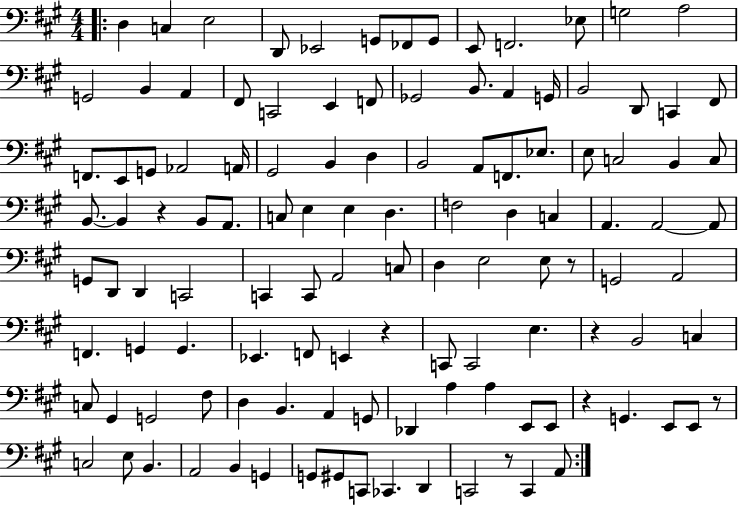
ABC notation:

X:1
T:
M:4/4
L:1/8
K:A clef=bass
|: D,2 =C,2 E,4 | D,, _E,,4 =G,, _F,, =G,, | E,, =F,,6 _E, | =G,4 A,4 |
=G,,4 B,,2 A,,2 | F,, =C,,4 E,,2 =F,, | _G,,4 B,,3/2 A,,2 =G,,/2 | B,,4 D,, =C,,2 F,, |
=F,,3/2 E,, =G,, _A,,4 =A,,/2 | G,,4 B,,2 D,2 | B,,4 A,, =F,,3/2 _E,3/2 | E, =C,4 B,,2 =C, |
B,,3/2- B,,2 z2 B,, A,,3/2 | =C, E,2 E,2 D,3 | =F,4 D,2 =C,2 | A,,3 A,,4- A,, |
=G,, D,, D,,2 =C,,4 | =C,,2 =C,, A,,4 =C, | D,2 E,4 E, z | =G,,4 A,,4 |
=F,,3 =G,,2 =G,,3 | _E,,3 =F,, =E,,2 z2 | =C,, =C,,4 E,3 | z2 B,,4 =C,2 |
=C, G,,2 =G,,4 F, | D,2 B,,3 A,,2 =G,, | _D,,2 A,2 A,2 E,, E,, | z2 =G,,3 E,, E,, z |
=C,4 E, B,,3 | A,,4 B,,2 =G,,2 | =G,, ^G,, =C,, _C,,3 D,,2 | =C,,4 z =C,,2 A,, :|